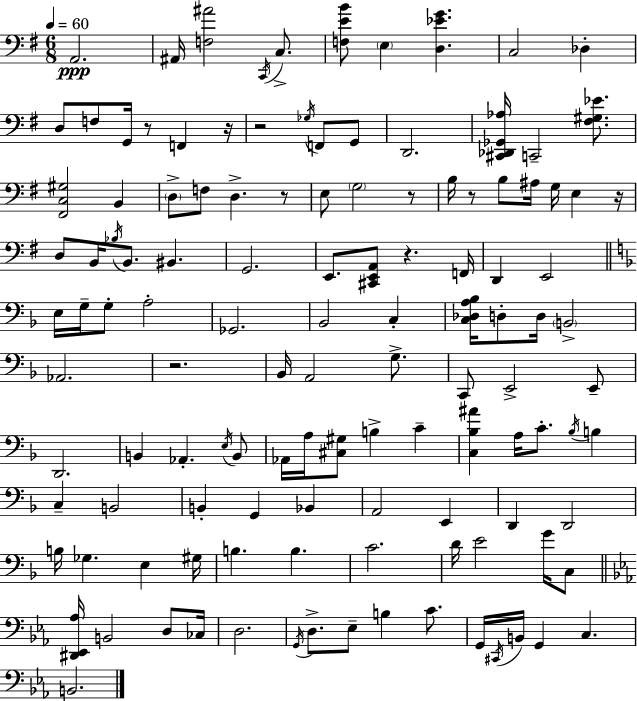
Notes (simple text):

A2/h. A#2/s [F3,A#4]/h {C2/s} C3/e. [F3,E4,B4]/e E3/q [D3,Eb4,G4]/q. C3/h Db3/q D3/e F3/e G2/s R/e F2/q R/s R/h {Gb3/s} F2/e G2/e D2/h. [C#2,Db2,Gb2,Ab3]/s C2/h [F#3,G#3,Eb4]/e. [F#2,C3,G#3]/h B2/q D3/e F3/e D3/q. R/e E3/e G3/h R/e B3/s R/e B3/e A#3/s G3/s E3/q R/s D3/e B2/s {Bb3/s} B2/e. B#2/q. G2/h. E2/e. [C#2,E2,A2]/e R/q. F2/s D2/q E2/h E3/s G3/s G3/e A3/h Gb2/h. Bb2/h C3/q [C3,Db3,A3,Bb3]/s D3/e D3/s B2/h Ab2/h. R/h. Bb2/s A2/h G3/e. C2/e E2/h E2/e D2/h. B2/q Ab2/q. {E3/s} B2/e Ab2/s A3/s [C#3,G#3]/e B3/q C4/q [C3,Bb3,A#4]/q A3/s C4/e. {Bb3/s} B3/q C3/q B2/h B2/q G2/q Bb2/q A2/h E2/q D2/q D2/h B3/s Gb3/q. E3/q G#3/s B3/q. B3/q. C4/h. D4/s E4/h G4/s C3/e [D#2,Eb2,Ab3]/s B2/h D3/e Cb3/s D3/h. {G2/s} D3/e. Eb3/e B3/q C4/e. G2/s {C#2/s} B2/s G2/q C3/q. B2/h.